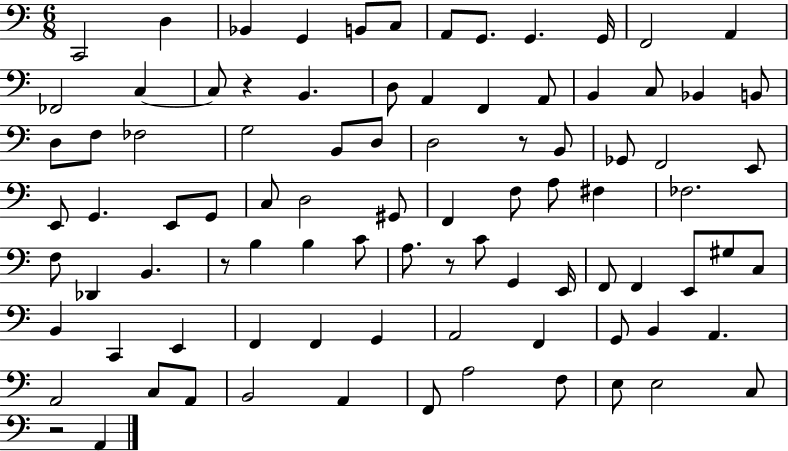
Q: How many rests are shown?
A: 5